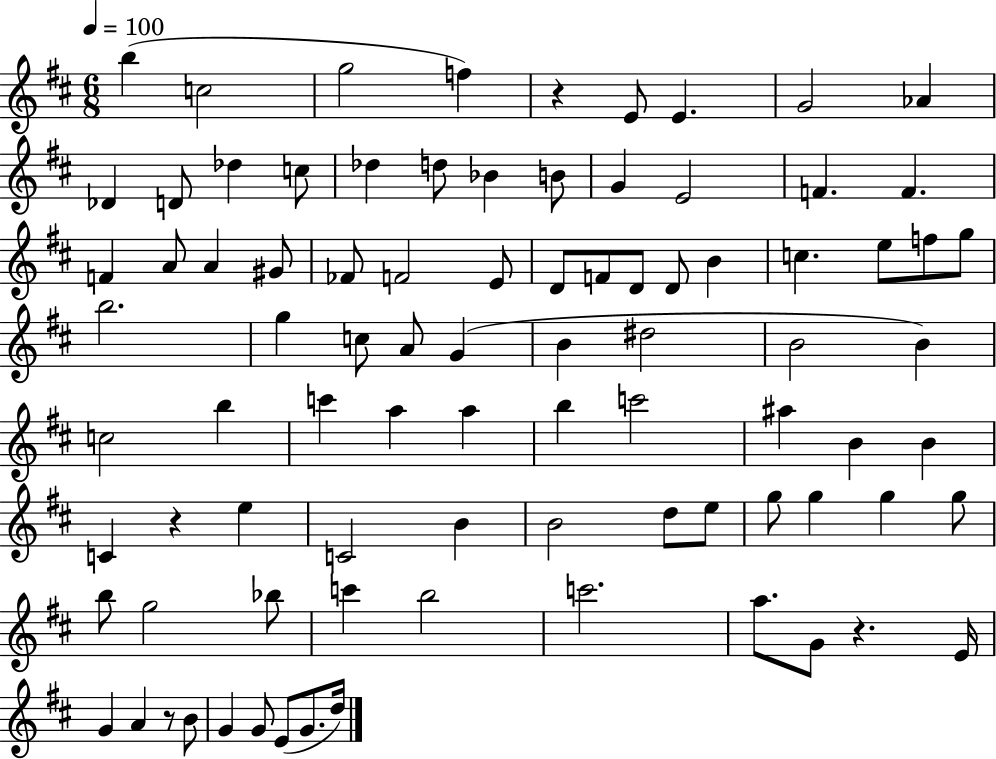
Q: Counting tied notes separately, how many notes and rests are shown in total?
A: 87